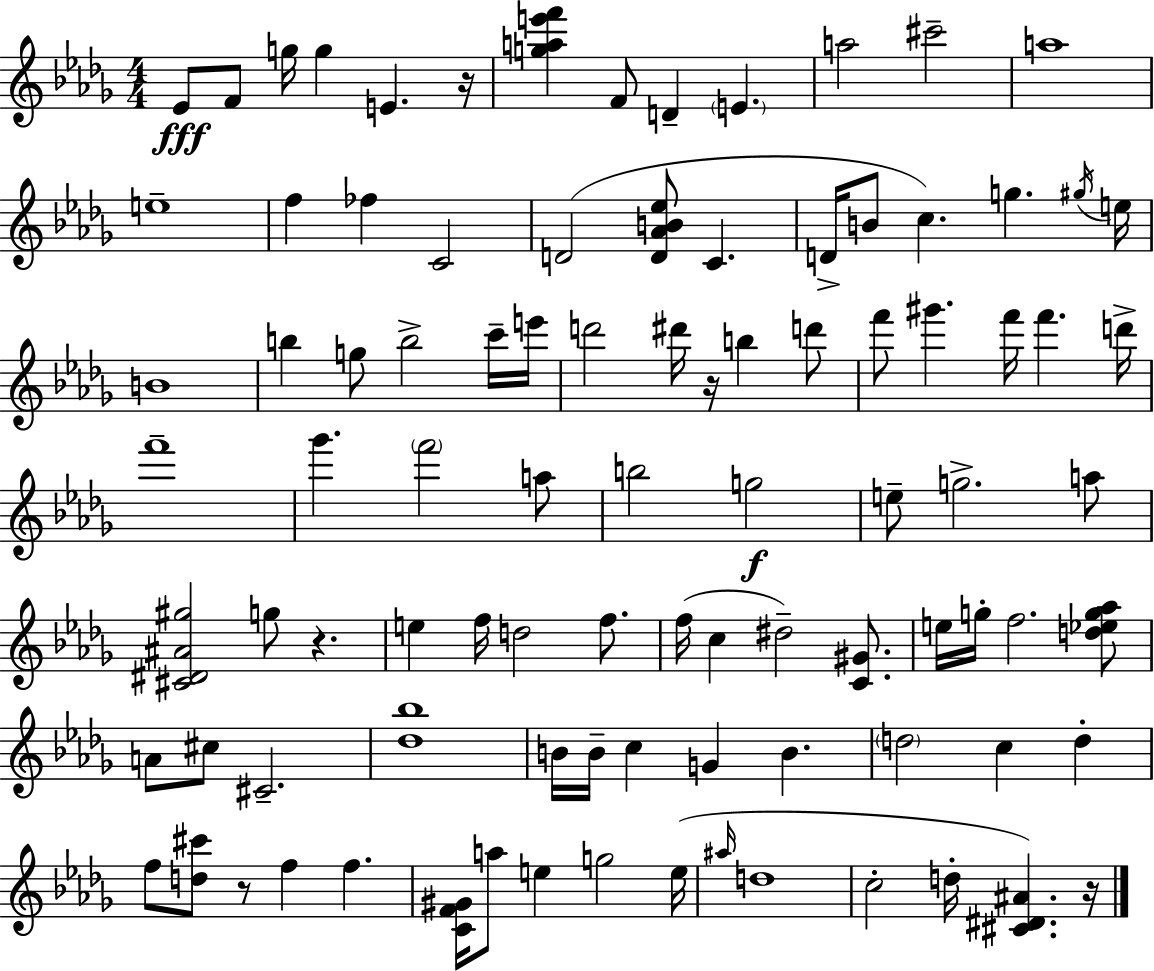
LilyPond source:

{
  \clef treble
  \numericTimeSignature
  \time 4/4
  \key bes \minor
  ees'8\fff f'8 g''16 g''4 e'4. r16 | <g'' a'' e''' f'''>4 f'8 d'4-- \parenthesize e'4. | a''2 cis'''2-- | a''1 | \break e''1-- | f''4 fes''4 c'2 | d'2( <d' aes' b' ees''>8 c'4. | d'16-> b'8 c''4.) g''4. \acciaccatura { gis''16 } e''16 | \break b'1 | b''4 g''8 b''2-> c'''16-- e'''16 | d'''2 dis'''16 r16 b''4 d'''8 | f'''8 gis'''4. f'''16 f'''4. d'''16-> | \break f'''1-- | ges'''4. \parenthesize f'''2 a''8 | b''2 g''2\f | e''8-- g''2.-> a''8 | \break <cis' dis' ais' gis''>2 g''8 r4. | e''4 f''16 d''2 f''8. | f''16( c''4 dis''2--) <c' gis'>8. | e''16 g''16-. f''2. <d'' ees'' g'' aes''>8 | \break a'8 cis''8 cis'2.-- | <des'' bes''>1 | b'16 b'16-- c''4 g'4 b'4. | \parenthesize d''2 c''4 d''4-. | \break f''8 <d'' cis'''>8 r8 f''4 f''4. | <c' f' gis'>16 a''8 e''4 g''2 e''16( | \grace { ais''16 } d''1 | c''2-. d''16-. <cis' dis' ais'>4.) r16 | \break \bar "|."
}